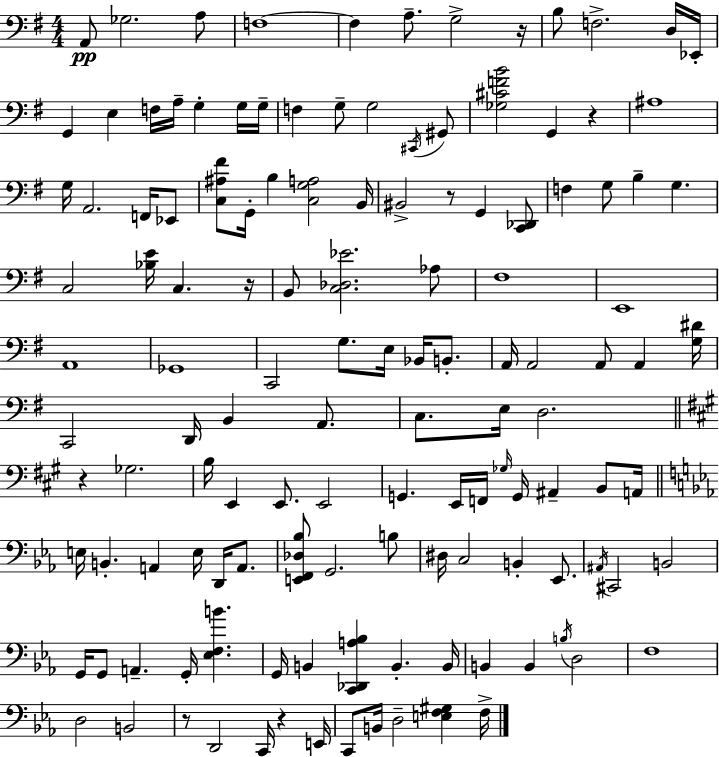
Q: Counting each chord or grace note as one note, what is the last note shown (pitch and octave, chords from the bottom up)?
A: F3